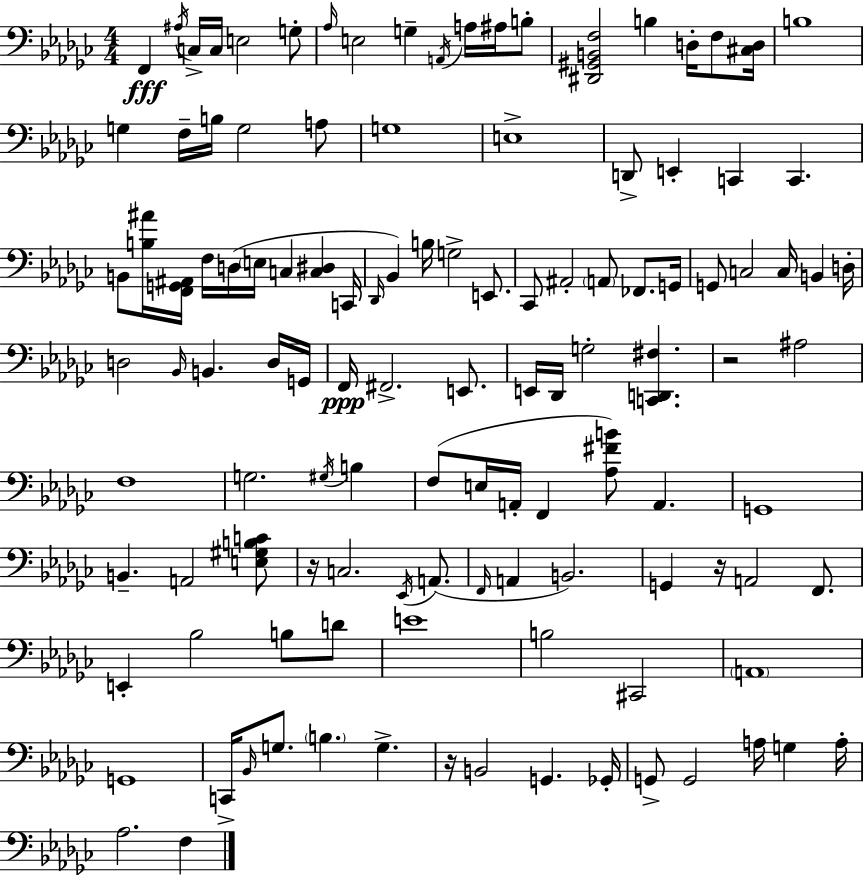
F2/q {A#3/s} C3/s C3/s E3/h G3/e {Ab3/s} E3/h G3/q {A2/s} A3/s A#3/s B3/e [D#2,G#2,B2,F3]/h B3/q D3/s F3/e [C#3,D3]/s B3/w G3/q F3/s B3/s G3/h A3/e G3/w E3/w D2/e E2/q C2/q C2/q. B2/e [B3,A#4]/s [F2,G2,A#2]/s F3/s D3/s E3/s C3/q [C3,D#3]/q C2/s {Db2/s} Bb2/q B3/s G3/h E2/e. Cb2/e A#2/h A2/e Fb2/e. G2/s G2/e C3/h C3/s B2/q D3/s D3/h {Bb2/s} B2/q. D3/s G2/s F2/s F#2/h. E2/e. E2/s Db2/s G3/h [C2,D2,F#3]/q. R/h A#3/h F3/w G3/h. {G#3/s} B3/q F3/e E3/s A2/s F2/q [Ab3,F#4,B4]/e A2/q. G2/w B2/q. A2/h [E3,G#3,B3,C4]/e R/s C3/h. {Eb2/s} A2/e. {F2/s} A2/q B2/h. G2/q R/s A2/h F2/e. E2/q Bb3/h B3/e D4/e E4/w B3/h C#2/h A2/w G2/w C2/s {Bb2/s} G3/e. B3/q. G3/q. R/s B2/h G2/q. Gb2/s G2/e G2/h A3/s G3/q A3/s Ab3/h. F3/q